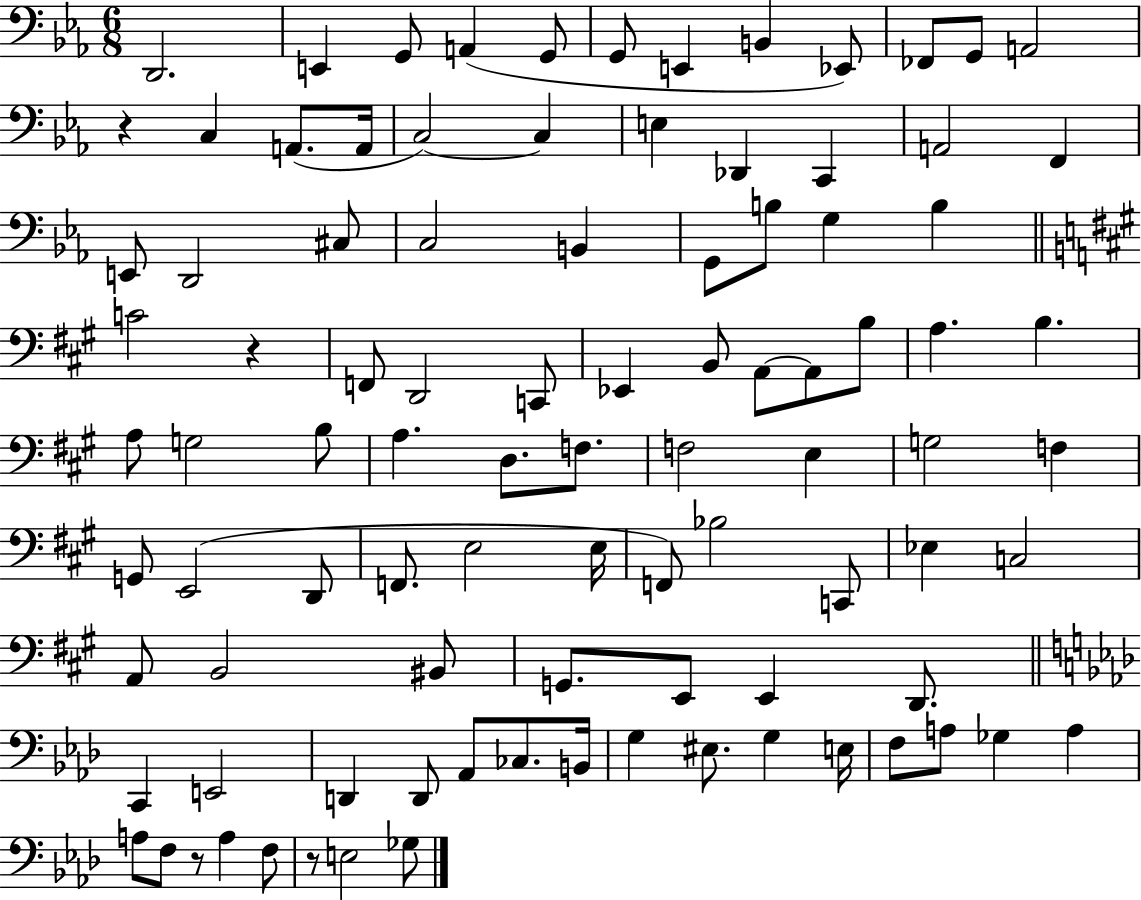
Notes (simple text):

D2/h. E2/q G2/e A2/q G2/e G2/e E2/q B2/q Eb2/e Fb2/e G2/e A2/h R/q C3/q A2/e. A2/s C3/h C3/q E3/q Db2/q C2/q A2/h F2/q E2/e D2/h C#3/e C3/h B2/q G2/e B3/e G3/q B3/q C4/h R/q F2/e D2/h C2/e Eb2/q B2/e A2/e A2/e B3/e A3/q. B3/q. A3/e G3/h B3/e A3/q. D3/e. F3/e. F3/h E3/q G3/h F3/q G2/e E2/h D2/e F2/e. E3/h E3/s F2/e Bb3/h C2/e Eb3/q C3/h A2/e B2/h B#2/e G2/e. E2/e E2/q D2/e. C2/q E2/h D2/q D2/e Ab2/e Cb3/e. B2/s G3/q E#3/e. G3/q E3/s F3/e A3/e Gb3/q A3/q A3/e F3/e R/e A3/q F3/e R/e E3/h Gb3/e